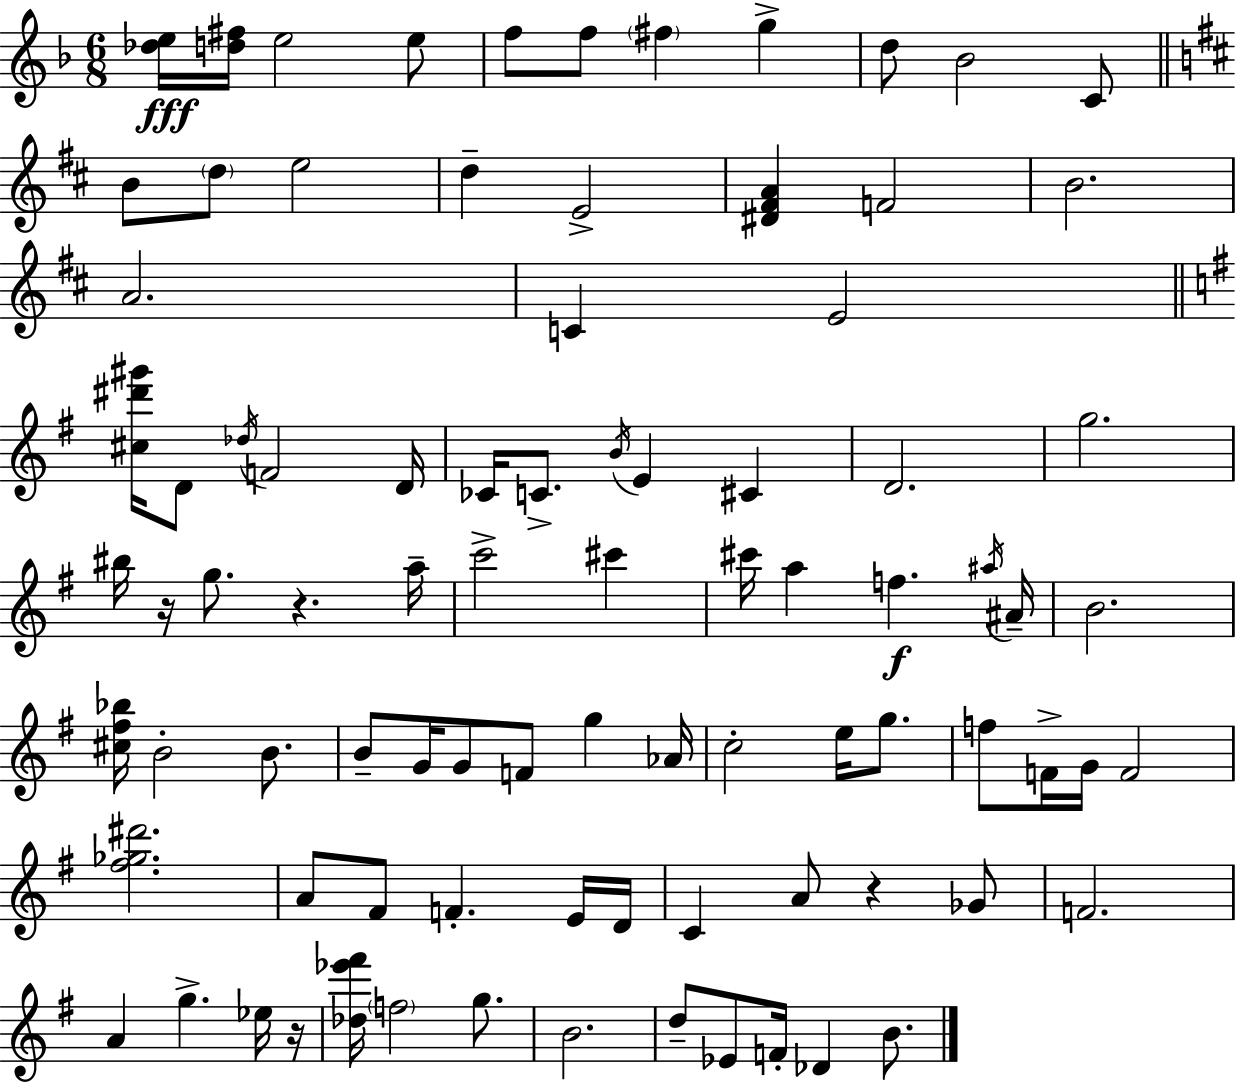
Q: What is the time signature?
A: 6/8